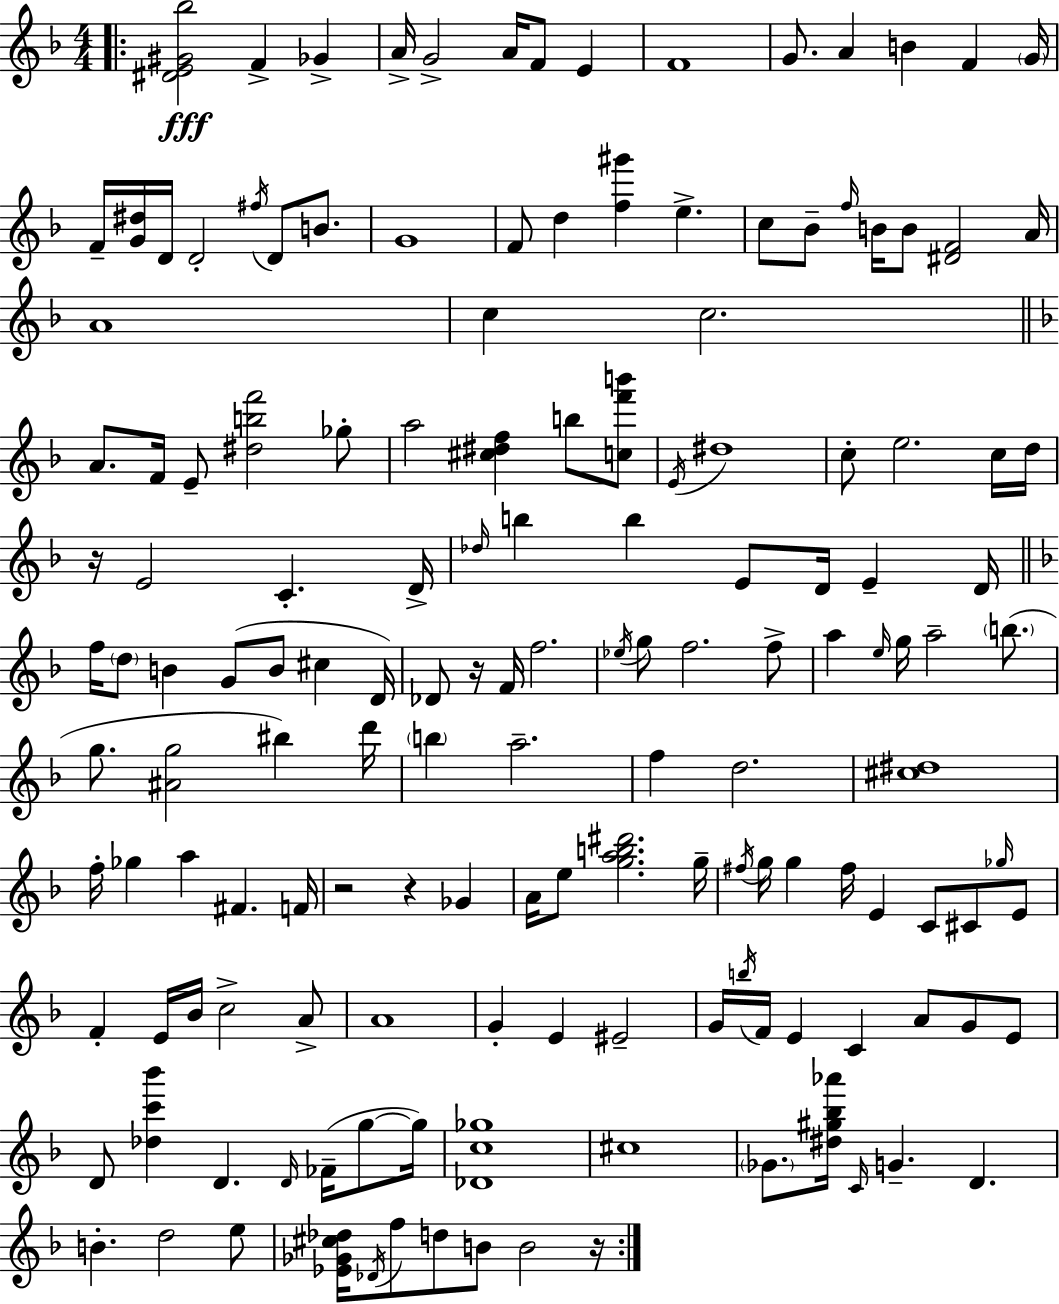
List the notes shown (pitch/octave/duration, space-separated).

[D#4,E4,G#4,Bb5]/h F4/q Gb4/q A4/s G4/h A4/s F4/e E4/q F4/w G4/e. A4/q B4/q F4/q G4/s F4/s [G4,D#5]/s D4/s D4/h {F#5/s} D4/e B4/e. G4/w F4/e D5/q [F5,G#6]/q E5/q. C5/e Bb4/e {F5/s} B4/s B4/e [D#4,F4]/h A4/s A4/w C5/q C5/h. A4/e. F4/s E4/e [D#5,B5,F6]/h Gb5/e A5/h [C#5,D#5,F5]/q B5/e [C5,F6,B6]/e {E4/s} D#5/w C5/e E5/h. C5/s D5/s R/s E4/h C4/q. D4/s {Db5/s} B5/q B5/q E4/e D4/s E4/q D4/s F5/s D5/e B4/q G4/e B4/e C#5/q D4/s Db4/e R/s F4/s F5/h. {Eb5/s} G5/e F5/h. F5/e A5/q {E5/s} G5/s A5/h B5/e. G5/e. [A#4,G5]/h B#5/q D6/s B5/q A5/h. F5/q D5/h. [C#5,D#5]/w F5/s Gb5/q A5/q F#4/q. F4/s R/h R/q Gb4/q A4/s E5/e [G5,A5,B5,D#6]/h. G5/s {F#5/s} G5/s G5/q F#5/s E4/q C4/e C#4/e {Gb5/s} E4/e F4/q E4/s Bb4/s C5/h A4/e A4/w G4/q E4/q E#4/h G4/s {B5/s} F4/s E4/q C4/q A4/e G4/e E4/e D4/e [Db5,C6,Bb6]/q D4/q. {D4/s} Fb4/s G5/e G5/s [Db4,C5,Gb5]/w C#5/w Gb4/e. [D#5,G#5,Bb5,Ab6]/s {C4/s} G4/q. D4/q. B4/q. D5/h E5/e [Eb4,Gb4,C#5,Db5]/s {Db4/s} F5/e D5/e B4/e B4/h R/s